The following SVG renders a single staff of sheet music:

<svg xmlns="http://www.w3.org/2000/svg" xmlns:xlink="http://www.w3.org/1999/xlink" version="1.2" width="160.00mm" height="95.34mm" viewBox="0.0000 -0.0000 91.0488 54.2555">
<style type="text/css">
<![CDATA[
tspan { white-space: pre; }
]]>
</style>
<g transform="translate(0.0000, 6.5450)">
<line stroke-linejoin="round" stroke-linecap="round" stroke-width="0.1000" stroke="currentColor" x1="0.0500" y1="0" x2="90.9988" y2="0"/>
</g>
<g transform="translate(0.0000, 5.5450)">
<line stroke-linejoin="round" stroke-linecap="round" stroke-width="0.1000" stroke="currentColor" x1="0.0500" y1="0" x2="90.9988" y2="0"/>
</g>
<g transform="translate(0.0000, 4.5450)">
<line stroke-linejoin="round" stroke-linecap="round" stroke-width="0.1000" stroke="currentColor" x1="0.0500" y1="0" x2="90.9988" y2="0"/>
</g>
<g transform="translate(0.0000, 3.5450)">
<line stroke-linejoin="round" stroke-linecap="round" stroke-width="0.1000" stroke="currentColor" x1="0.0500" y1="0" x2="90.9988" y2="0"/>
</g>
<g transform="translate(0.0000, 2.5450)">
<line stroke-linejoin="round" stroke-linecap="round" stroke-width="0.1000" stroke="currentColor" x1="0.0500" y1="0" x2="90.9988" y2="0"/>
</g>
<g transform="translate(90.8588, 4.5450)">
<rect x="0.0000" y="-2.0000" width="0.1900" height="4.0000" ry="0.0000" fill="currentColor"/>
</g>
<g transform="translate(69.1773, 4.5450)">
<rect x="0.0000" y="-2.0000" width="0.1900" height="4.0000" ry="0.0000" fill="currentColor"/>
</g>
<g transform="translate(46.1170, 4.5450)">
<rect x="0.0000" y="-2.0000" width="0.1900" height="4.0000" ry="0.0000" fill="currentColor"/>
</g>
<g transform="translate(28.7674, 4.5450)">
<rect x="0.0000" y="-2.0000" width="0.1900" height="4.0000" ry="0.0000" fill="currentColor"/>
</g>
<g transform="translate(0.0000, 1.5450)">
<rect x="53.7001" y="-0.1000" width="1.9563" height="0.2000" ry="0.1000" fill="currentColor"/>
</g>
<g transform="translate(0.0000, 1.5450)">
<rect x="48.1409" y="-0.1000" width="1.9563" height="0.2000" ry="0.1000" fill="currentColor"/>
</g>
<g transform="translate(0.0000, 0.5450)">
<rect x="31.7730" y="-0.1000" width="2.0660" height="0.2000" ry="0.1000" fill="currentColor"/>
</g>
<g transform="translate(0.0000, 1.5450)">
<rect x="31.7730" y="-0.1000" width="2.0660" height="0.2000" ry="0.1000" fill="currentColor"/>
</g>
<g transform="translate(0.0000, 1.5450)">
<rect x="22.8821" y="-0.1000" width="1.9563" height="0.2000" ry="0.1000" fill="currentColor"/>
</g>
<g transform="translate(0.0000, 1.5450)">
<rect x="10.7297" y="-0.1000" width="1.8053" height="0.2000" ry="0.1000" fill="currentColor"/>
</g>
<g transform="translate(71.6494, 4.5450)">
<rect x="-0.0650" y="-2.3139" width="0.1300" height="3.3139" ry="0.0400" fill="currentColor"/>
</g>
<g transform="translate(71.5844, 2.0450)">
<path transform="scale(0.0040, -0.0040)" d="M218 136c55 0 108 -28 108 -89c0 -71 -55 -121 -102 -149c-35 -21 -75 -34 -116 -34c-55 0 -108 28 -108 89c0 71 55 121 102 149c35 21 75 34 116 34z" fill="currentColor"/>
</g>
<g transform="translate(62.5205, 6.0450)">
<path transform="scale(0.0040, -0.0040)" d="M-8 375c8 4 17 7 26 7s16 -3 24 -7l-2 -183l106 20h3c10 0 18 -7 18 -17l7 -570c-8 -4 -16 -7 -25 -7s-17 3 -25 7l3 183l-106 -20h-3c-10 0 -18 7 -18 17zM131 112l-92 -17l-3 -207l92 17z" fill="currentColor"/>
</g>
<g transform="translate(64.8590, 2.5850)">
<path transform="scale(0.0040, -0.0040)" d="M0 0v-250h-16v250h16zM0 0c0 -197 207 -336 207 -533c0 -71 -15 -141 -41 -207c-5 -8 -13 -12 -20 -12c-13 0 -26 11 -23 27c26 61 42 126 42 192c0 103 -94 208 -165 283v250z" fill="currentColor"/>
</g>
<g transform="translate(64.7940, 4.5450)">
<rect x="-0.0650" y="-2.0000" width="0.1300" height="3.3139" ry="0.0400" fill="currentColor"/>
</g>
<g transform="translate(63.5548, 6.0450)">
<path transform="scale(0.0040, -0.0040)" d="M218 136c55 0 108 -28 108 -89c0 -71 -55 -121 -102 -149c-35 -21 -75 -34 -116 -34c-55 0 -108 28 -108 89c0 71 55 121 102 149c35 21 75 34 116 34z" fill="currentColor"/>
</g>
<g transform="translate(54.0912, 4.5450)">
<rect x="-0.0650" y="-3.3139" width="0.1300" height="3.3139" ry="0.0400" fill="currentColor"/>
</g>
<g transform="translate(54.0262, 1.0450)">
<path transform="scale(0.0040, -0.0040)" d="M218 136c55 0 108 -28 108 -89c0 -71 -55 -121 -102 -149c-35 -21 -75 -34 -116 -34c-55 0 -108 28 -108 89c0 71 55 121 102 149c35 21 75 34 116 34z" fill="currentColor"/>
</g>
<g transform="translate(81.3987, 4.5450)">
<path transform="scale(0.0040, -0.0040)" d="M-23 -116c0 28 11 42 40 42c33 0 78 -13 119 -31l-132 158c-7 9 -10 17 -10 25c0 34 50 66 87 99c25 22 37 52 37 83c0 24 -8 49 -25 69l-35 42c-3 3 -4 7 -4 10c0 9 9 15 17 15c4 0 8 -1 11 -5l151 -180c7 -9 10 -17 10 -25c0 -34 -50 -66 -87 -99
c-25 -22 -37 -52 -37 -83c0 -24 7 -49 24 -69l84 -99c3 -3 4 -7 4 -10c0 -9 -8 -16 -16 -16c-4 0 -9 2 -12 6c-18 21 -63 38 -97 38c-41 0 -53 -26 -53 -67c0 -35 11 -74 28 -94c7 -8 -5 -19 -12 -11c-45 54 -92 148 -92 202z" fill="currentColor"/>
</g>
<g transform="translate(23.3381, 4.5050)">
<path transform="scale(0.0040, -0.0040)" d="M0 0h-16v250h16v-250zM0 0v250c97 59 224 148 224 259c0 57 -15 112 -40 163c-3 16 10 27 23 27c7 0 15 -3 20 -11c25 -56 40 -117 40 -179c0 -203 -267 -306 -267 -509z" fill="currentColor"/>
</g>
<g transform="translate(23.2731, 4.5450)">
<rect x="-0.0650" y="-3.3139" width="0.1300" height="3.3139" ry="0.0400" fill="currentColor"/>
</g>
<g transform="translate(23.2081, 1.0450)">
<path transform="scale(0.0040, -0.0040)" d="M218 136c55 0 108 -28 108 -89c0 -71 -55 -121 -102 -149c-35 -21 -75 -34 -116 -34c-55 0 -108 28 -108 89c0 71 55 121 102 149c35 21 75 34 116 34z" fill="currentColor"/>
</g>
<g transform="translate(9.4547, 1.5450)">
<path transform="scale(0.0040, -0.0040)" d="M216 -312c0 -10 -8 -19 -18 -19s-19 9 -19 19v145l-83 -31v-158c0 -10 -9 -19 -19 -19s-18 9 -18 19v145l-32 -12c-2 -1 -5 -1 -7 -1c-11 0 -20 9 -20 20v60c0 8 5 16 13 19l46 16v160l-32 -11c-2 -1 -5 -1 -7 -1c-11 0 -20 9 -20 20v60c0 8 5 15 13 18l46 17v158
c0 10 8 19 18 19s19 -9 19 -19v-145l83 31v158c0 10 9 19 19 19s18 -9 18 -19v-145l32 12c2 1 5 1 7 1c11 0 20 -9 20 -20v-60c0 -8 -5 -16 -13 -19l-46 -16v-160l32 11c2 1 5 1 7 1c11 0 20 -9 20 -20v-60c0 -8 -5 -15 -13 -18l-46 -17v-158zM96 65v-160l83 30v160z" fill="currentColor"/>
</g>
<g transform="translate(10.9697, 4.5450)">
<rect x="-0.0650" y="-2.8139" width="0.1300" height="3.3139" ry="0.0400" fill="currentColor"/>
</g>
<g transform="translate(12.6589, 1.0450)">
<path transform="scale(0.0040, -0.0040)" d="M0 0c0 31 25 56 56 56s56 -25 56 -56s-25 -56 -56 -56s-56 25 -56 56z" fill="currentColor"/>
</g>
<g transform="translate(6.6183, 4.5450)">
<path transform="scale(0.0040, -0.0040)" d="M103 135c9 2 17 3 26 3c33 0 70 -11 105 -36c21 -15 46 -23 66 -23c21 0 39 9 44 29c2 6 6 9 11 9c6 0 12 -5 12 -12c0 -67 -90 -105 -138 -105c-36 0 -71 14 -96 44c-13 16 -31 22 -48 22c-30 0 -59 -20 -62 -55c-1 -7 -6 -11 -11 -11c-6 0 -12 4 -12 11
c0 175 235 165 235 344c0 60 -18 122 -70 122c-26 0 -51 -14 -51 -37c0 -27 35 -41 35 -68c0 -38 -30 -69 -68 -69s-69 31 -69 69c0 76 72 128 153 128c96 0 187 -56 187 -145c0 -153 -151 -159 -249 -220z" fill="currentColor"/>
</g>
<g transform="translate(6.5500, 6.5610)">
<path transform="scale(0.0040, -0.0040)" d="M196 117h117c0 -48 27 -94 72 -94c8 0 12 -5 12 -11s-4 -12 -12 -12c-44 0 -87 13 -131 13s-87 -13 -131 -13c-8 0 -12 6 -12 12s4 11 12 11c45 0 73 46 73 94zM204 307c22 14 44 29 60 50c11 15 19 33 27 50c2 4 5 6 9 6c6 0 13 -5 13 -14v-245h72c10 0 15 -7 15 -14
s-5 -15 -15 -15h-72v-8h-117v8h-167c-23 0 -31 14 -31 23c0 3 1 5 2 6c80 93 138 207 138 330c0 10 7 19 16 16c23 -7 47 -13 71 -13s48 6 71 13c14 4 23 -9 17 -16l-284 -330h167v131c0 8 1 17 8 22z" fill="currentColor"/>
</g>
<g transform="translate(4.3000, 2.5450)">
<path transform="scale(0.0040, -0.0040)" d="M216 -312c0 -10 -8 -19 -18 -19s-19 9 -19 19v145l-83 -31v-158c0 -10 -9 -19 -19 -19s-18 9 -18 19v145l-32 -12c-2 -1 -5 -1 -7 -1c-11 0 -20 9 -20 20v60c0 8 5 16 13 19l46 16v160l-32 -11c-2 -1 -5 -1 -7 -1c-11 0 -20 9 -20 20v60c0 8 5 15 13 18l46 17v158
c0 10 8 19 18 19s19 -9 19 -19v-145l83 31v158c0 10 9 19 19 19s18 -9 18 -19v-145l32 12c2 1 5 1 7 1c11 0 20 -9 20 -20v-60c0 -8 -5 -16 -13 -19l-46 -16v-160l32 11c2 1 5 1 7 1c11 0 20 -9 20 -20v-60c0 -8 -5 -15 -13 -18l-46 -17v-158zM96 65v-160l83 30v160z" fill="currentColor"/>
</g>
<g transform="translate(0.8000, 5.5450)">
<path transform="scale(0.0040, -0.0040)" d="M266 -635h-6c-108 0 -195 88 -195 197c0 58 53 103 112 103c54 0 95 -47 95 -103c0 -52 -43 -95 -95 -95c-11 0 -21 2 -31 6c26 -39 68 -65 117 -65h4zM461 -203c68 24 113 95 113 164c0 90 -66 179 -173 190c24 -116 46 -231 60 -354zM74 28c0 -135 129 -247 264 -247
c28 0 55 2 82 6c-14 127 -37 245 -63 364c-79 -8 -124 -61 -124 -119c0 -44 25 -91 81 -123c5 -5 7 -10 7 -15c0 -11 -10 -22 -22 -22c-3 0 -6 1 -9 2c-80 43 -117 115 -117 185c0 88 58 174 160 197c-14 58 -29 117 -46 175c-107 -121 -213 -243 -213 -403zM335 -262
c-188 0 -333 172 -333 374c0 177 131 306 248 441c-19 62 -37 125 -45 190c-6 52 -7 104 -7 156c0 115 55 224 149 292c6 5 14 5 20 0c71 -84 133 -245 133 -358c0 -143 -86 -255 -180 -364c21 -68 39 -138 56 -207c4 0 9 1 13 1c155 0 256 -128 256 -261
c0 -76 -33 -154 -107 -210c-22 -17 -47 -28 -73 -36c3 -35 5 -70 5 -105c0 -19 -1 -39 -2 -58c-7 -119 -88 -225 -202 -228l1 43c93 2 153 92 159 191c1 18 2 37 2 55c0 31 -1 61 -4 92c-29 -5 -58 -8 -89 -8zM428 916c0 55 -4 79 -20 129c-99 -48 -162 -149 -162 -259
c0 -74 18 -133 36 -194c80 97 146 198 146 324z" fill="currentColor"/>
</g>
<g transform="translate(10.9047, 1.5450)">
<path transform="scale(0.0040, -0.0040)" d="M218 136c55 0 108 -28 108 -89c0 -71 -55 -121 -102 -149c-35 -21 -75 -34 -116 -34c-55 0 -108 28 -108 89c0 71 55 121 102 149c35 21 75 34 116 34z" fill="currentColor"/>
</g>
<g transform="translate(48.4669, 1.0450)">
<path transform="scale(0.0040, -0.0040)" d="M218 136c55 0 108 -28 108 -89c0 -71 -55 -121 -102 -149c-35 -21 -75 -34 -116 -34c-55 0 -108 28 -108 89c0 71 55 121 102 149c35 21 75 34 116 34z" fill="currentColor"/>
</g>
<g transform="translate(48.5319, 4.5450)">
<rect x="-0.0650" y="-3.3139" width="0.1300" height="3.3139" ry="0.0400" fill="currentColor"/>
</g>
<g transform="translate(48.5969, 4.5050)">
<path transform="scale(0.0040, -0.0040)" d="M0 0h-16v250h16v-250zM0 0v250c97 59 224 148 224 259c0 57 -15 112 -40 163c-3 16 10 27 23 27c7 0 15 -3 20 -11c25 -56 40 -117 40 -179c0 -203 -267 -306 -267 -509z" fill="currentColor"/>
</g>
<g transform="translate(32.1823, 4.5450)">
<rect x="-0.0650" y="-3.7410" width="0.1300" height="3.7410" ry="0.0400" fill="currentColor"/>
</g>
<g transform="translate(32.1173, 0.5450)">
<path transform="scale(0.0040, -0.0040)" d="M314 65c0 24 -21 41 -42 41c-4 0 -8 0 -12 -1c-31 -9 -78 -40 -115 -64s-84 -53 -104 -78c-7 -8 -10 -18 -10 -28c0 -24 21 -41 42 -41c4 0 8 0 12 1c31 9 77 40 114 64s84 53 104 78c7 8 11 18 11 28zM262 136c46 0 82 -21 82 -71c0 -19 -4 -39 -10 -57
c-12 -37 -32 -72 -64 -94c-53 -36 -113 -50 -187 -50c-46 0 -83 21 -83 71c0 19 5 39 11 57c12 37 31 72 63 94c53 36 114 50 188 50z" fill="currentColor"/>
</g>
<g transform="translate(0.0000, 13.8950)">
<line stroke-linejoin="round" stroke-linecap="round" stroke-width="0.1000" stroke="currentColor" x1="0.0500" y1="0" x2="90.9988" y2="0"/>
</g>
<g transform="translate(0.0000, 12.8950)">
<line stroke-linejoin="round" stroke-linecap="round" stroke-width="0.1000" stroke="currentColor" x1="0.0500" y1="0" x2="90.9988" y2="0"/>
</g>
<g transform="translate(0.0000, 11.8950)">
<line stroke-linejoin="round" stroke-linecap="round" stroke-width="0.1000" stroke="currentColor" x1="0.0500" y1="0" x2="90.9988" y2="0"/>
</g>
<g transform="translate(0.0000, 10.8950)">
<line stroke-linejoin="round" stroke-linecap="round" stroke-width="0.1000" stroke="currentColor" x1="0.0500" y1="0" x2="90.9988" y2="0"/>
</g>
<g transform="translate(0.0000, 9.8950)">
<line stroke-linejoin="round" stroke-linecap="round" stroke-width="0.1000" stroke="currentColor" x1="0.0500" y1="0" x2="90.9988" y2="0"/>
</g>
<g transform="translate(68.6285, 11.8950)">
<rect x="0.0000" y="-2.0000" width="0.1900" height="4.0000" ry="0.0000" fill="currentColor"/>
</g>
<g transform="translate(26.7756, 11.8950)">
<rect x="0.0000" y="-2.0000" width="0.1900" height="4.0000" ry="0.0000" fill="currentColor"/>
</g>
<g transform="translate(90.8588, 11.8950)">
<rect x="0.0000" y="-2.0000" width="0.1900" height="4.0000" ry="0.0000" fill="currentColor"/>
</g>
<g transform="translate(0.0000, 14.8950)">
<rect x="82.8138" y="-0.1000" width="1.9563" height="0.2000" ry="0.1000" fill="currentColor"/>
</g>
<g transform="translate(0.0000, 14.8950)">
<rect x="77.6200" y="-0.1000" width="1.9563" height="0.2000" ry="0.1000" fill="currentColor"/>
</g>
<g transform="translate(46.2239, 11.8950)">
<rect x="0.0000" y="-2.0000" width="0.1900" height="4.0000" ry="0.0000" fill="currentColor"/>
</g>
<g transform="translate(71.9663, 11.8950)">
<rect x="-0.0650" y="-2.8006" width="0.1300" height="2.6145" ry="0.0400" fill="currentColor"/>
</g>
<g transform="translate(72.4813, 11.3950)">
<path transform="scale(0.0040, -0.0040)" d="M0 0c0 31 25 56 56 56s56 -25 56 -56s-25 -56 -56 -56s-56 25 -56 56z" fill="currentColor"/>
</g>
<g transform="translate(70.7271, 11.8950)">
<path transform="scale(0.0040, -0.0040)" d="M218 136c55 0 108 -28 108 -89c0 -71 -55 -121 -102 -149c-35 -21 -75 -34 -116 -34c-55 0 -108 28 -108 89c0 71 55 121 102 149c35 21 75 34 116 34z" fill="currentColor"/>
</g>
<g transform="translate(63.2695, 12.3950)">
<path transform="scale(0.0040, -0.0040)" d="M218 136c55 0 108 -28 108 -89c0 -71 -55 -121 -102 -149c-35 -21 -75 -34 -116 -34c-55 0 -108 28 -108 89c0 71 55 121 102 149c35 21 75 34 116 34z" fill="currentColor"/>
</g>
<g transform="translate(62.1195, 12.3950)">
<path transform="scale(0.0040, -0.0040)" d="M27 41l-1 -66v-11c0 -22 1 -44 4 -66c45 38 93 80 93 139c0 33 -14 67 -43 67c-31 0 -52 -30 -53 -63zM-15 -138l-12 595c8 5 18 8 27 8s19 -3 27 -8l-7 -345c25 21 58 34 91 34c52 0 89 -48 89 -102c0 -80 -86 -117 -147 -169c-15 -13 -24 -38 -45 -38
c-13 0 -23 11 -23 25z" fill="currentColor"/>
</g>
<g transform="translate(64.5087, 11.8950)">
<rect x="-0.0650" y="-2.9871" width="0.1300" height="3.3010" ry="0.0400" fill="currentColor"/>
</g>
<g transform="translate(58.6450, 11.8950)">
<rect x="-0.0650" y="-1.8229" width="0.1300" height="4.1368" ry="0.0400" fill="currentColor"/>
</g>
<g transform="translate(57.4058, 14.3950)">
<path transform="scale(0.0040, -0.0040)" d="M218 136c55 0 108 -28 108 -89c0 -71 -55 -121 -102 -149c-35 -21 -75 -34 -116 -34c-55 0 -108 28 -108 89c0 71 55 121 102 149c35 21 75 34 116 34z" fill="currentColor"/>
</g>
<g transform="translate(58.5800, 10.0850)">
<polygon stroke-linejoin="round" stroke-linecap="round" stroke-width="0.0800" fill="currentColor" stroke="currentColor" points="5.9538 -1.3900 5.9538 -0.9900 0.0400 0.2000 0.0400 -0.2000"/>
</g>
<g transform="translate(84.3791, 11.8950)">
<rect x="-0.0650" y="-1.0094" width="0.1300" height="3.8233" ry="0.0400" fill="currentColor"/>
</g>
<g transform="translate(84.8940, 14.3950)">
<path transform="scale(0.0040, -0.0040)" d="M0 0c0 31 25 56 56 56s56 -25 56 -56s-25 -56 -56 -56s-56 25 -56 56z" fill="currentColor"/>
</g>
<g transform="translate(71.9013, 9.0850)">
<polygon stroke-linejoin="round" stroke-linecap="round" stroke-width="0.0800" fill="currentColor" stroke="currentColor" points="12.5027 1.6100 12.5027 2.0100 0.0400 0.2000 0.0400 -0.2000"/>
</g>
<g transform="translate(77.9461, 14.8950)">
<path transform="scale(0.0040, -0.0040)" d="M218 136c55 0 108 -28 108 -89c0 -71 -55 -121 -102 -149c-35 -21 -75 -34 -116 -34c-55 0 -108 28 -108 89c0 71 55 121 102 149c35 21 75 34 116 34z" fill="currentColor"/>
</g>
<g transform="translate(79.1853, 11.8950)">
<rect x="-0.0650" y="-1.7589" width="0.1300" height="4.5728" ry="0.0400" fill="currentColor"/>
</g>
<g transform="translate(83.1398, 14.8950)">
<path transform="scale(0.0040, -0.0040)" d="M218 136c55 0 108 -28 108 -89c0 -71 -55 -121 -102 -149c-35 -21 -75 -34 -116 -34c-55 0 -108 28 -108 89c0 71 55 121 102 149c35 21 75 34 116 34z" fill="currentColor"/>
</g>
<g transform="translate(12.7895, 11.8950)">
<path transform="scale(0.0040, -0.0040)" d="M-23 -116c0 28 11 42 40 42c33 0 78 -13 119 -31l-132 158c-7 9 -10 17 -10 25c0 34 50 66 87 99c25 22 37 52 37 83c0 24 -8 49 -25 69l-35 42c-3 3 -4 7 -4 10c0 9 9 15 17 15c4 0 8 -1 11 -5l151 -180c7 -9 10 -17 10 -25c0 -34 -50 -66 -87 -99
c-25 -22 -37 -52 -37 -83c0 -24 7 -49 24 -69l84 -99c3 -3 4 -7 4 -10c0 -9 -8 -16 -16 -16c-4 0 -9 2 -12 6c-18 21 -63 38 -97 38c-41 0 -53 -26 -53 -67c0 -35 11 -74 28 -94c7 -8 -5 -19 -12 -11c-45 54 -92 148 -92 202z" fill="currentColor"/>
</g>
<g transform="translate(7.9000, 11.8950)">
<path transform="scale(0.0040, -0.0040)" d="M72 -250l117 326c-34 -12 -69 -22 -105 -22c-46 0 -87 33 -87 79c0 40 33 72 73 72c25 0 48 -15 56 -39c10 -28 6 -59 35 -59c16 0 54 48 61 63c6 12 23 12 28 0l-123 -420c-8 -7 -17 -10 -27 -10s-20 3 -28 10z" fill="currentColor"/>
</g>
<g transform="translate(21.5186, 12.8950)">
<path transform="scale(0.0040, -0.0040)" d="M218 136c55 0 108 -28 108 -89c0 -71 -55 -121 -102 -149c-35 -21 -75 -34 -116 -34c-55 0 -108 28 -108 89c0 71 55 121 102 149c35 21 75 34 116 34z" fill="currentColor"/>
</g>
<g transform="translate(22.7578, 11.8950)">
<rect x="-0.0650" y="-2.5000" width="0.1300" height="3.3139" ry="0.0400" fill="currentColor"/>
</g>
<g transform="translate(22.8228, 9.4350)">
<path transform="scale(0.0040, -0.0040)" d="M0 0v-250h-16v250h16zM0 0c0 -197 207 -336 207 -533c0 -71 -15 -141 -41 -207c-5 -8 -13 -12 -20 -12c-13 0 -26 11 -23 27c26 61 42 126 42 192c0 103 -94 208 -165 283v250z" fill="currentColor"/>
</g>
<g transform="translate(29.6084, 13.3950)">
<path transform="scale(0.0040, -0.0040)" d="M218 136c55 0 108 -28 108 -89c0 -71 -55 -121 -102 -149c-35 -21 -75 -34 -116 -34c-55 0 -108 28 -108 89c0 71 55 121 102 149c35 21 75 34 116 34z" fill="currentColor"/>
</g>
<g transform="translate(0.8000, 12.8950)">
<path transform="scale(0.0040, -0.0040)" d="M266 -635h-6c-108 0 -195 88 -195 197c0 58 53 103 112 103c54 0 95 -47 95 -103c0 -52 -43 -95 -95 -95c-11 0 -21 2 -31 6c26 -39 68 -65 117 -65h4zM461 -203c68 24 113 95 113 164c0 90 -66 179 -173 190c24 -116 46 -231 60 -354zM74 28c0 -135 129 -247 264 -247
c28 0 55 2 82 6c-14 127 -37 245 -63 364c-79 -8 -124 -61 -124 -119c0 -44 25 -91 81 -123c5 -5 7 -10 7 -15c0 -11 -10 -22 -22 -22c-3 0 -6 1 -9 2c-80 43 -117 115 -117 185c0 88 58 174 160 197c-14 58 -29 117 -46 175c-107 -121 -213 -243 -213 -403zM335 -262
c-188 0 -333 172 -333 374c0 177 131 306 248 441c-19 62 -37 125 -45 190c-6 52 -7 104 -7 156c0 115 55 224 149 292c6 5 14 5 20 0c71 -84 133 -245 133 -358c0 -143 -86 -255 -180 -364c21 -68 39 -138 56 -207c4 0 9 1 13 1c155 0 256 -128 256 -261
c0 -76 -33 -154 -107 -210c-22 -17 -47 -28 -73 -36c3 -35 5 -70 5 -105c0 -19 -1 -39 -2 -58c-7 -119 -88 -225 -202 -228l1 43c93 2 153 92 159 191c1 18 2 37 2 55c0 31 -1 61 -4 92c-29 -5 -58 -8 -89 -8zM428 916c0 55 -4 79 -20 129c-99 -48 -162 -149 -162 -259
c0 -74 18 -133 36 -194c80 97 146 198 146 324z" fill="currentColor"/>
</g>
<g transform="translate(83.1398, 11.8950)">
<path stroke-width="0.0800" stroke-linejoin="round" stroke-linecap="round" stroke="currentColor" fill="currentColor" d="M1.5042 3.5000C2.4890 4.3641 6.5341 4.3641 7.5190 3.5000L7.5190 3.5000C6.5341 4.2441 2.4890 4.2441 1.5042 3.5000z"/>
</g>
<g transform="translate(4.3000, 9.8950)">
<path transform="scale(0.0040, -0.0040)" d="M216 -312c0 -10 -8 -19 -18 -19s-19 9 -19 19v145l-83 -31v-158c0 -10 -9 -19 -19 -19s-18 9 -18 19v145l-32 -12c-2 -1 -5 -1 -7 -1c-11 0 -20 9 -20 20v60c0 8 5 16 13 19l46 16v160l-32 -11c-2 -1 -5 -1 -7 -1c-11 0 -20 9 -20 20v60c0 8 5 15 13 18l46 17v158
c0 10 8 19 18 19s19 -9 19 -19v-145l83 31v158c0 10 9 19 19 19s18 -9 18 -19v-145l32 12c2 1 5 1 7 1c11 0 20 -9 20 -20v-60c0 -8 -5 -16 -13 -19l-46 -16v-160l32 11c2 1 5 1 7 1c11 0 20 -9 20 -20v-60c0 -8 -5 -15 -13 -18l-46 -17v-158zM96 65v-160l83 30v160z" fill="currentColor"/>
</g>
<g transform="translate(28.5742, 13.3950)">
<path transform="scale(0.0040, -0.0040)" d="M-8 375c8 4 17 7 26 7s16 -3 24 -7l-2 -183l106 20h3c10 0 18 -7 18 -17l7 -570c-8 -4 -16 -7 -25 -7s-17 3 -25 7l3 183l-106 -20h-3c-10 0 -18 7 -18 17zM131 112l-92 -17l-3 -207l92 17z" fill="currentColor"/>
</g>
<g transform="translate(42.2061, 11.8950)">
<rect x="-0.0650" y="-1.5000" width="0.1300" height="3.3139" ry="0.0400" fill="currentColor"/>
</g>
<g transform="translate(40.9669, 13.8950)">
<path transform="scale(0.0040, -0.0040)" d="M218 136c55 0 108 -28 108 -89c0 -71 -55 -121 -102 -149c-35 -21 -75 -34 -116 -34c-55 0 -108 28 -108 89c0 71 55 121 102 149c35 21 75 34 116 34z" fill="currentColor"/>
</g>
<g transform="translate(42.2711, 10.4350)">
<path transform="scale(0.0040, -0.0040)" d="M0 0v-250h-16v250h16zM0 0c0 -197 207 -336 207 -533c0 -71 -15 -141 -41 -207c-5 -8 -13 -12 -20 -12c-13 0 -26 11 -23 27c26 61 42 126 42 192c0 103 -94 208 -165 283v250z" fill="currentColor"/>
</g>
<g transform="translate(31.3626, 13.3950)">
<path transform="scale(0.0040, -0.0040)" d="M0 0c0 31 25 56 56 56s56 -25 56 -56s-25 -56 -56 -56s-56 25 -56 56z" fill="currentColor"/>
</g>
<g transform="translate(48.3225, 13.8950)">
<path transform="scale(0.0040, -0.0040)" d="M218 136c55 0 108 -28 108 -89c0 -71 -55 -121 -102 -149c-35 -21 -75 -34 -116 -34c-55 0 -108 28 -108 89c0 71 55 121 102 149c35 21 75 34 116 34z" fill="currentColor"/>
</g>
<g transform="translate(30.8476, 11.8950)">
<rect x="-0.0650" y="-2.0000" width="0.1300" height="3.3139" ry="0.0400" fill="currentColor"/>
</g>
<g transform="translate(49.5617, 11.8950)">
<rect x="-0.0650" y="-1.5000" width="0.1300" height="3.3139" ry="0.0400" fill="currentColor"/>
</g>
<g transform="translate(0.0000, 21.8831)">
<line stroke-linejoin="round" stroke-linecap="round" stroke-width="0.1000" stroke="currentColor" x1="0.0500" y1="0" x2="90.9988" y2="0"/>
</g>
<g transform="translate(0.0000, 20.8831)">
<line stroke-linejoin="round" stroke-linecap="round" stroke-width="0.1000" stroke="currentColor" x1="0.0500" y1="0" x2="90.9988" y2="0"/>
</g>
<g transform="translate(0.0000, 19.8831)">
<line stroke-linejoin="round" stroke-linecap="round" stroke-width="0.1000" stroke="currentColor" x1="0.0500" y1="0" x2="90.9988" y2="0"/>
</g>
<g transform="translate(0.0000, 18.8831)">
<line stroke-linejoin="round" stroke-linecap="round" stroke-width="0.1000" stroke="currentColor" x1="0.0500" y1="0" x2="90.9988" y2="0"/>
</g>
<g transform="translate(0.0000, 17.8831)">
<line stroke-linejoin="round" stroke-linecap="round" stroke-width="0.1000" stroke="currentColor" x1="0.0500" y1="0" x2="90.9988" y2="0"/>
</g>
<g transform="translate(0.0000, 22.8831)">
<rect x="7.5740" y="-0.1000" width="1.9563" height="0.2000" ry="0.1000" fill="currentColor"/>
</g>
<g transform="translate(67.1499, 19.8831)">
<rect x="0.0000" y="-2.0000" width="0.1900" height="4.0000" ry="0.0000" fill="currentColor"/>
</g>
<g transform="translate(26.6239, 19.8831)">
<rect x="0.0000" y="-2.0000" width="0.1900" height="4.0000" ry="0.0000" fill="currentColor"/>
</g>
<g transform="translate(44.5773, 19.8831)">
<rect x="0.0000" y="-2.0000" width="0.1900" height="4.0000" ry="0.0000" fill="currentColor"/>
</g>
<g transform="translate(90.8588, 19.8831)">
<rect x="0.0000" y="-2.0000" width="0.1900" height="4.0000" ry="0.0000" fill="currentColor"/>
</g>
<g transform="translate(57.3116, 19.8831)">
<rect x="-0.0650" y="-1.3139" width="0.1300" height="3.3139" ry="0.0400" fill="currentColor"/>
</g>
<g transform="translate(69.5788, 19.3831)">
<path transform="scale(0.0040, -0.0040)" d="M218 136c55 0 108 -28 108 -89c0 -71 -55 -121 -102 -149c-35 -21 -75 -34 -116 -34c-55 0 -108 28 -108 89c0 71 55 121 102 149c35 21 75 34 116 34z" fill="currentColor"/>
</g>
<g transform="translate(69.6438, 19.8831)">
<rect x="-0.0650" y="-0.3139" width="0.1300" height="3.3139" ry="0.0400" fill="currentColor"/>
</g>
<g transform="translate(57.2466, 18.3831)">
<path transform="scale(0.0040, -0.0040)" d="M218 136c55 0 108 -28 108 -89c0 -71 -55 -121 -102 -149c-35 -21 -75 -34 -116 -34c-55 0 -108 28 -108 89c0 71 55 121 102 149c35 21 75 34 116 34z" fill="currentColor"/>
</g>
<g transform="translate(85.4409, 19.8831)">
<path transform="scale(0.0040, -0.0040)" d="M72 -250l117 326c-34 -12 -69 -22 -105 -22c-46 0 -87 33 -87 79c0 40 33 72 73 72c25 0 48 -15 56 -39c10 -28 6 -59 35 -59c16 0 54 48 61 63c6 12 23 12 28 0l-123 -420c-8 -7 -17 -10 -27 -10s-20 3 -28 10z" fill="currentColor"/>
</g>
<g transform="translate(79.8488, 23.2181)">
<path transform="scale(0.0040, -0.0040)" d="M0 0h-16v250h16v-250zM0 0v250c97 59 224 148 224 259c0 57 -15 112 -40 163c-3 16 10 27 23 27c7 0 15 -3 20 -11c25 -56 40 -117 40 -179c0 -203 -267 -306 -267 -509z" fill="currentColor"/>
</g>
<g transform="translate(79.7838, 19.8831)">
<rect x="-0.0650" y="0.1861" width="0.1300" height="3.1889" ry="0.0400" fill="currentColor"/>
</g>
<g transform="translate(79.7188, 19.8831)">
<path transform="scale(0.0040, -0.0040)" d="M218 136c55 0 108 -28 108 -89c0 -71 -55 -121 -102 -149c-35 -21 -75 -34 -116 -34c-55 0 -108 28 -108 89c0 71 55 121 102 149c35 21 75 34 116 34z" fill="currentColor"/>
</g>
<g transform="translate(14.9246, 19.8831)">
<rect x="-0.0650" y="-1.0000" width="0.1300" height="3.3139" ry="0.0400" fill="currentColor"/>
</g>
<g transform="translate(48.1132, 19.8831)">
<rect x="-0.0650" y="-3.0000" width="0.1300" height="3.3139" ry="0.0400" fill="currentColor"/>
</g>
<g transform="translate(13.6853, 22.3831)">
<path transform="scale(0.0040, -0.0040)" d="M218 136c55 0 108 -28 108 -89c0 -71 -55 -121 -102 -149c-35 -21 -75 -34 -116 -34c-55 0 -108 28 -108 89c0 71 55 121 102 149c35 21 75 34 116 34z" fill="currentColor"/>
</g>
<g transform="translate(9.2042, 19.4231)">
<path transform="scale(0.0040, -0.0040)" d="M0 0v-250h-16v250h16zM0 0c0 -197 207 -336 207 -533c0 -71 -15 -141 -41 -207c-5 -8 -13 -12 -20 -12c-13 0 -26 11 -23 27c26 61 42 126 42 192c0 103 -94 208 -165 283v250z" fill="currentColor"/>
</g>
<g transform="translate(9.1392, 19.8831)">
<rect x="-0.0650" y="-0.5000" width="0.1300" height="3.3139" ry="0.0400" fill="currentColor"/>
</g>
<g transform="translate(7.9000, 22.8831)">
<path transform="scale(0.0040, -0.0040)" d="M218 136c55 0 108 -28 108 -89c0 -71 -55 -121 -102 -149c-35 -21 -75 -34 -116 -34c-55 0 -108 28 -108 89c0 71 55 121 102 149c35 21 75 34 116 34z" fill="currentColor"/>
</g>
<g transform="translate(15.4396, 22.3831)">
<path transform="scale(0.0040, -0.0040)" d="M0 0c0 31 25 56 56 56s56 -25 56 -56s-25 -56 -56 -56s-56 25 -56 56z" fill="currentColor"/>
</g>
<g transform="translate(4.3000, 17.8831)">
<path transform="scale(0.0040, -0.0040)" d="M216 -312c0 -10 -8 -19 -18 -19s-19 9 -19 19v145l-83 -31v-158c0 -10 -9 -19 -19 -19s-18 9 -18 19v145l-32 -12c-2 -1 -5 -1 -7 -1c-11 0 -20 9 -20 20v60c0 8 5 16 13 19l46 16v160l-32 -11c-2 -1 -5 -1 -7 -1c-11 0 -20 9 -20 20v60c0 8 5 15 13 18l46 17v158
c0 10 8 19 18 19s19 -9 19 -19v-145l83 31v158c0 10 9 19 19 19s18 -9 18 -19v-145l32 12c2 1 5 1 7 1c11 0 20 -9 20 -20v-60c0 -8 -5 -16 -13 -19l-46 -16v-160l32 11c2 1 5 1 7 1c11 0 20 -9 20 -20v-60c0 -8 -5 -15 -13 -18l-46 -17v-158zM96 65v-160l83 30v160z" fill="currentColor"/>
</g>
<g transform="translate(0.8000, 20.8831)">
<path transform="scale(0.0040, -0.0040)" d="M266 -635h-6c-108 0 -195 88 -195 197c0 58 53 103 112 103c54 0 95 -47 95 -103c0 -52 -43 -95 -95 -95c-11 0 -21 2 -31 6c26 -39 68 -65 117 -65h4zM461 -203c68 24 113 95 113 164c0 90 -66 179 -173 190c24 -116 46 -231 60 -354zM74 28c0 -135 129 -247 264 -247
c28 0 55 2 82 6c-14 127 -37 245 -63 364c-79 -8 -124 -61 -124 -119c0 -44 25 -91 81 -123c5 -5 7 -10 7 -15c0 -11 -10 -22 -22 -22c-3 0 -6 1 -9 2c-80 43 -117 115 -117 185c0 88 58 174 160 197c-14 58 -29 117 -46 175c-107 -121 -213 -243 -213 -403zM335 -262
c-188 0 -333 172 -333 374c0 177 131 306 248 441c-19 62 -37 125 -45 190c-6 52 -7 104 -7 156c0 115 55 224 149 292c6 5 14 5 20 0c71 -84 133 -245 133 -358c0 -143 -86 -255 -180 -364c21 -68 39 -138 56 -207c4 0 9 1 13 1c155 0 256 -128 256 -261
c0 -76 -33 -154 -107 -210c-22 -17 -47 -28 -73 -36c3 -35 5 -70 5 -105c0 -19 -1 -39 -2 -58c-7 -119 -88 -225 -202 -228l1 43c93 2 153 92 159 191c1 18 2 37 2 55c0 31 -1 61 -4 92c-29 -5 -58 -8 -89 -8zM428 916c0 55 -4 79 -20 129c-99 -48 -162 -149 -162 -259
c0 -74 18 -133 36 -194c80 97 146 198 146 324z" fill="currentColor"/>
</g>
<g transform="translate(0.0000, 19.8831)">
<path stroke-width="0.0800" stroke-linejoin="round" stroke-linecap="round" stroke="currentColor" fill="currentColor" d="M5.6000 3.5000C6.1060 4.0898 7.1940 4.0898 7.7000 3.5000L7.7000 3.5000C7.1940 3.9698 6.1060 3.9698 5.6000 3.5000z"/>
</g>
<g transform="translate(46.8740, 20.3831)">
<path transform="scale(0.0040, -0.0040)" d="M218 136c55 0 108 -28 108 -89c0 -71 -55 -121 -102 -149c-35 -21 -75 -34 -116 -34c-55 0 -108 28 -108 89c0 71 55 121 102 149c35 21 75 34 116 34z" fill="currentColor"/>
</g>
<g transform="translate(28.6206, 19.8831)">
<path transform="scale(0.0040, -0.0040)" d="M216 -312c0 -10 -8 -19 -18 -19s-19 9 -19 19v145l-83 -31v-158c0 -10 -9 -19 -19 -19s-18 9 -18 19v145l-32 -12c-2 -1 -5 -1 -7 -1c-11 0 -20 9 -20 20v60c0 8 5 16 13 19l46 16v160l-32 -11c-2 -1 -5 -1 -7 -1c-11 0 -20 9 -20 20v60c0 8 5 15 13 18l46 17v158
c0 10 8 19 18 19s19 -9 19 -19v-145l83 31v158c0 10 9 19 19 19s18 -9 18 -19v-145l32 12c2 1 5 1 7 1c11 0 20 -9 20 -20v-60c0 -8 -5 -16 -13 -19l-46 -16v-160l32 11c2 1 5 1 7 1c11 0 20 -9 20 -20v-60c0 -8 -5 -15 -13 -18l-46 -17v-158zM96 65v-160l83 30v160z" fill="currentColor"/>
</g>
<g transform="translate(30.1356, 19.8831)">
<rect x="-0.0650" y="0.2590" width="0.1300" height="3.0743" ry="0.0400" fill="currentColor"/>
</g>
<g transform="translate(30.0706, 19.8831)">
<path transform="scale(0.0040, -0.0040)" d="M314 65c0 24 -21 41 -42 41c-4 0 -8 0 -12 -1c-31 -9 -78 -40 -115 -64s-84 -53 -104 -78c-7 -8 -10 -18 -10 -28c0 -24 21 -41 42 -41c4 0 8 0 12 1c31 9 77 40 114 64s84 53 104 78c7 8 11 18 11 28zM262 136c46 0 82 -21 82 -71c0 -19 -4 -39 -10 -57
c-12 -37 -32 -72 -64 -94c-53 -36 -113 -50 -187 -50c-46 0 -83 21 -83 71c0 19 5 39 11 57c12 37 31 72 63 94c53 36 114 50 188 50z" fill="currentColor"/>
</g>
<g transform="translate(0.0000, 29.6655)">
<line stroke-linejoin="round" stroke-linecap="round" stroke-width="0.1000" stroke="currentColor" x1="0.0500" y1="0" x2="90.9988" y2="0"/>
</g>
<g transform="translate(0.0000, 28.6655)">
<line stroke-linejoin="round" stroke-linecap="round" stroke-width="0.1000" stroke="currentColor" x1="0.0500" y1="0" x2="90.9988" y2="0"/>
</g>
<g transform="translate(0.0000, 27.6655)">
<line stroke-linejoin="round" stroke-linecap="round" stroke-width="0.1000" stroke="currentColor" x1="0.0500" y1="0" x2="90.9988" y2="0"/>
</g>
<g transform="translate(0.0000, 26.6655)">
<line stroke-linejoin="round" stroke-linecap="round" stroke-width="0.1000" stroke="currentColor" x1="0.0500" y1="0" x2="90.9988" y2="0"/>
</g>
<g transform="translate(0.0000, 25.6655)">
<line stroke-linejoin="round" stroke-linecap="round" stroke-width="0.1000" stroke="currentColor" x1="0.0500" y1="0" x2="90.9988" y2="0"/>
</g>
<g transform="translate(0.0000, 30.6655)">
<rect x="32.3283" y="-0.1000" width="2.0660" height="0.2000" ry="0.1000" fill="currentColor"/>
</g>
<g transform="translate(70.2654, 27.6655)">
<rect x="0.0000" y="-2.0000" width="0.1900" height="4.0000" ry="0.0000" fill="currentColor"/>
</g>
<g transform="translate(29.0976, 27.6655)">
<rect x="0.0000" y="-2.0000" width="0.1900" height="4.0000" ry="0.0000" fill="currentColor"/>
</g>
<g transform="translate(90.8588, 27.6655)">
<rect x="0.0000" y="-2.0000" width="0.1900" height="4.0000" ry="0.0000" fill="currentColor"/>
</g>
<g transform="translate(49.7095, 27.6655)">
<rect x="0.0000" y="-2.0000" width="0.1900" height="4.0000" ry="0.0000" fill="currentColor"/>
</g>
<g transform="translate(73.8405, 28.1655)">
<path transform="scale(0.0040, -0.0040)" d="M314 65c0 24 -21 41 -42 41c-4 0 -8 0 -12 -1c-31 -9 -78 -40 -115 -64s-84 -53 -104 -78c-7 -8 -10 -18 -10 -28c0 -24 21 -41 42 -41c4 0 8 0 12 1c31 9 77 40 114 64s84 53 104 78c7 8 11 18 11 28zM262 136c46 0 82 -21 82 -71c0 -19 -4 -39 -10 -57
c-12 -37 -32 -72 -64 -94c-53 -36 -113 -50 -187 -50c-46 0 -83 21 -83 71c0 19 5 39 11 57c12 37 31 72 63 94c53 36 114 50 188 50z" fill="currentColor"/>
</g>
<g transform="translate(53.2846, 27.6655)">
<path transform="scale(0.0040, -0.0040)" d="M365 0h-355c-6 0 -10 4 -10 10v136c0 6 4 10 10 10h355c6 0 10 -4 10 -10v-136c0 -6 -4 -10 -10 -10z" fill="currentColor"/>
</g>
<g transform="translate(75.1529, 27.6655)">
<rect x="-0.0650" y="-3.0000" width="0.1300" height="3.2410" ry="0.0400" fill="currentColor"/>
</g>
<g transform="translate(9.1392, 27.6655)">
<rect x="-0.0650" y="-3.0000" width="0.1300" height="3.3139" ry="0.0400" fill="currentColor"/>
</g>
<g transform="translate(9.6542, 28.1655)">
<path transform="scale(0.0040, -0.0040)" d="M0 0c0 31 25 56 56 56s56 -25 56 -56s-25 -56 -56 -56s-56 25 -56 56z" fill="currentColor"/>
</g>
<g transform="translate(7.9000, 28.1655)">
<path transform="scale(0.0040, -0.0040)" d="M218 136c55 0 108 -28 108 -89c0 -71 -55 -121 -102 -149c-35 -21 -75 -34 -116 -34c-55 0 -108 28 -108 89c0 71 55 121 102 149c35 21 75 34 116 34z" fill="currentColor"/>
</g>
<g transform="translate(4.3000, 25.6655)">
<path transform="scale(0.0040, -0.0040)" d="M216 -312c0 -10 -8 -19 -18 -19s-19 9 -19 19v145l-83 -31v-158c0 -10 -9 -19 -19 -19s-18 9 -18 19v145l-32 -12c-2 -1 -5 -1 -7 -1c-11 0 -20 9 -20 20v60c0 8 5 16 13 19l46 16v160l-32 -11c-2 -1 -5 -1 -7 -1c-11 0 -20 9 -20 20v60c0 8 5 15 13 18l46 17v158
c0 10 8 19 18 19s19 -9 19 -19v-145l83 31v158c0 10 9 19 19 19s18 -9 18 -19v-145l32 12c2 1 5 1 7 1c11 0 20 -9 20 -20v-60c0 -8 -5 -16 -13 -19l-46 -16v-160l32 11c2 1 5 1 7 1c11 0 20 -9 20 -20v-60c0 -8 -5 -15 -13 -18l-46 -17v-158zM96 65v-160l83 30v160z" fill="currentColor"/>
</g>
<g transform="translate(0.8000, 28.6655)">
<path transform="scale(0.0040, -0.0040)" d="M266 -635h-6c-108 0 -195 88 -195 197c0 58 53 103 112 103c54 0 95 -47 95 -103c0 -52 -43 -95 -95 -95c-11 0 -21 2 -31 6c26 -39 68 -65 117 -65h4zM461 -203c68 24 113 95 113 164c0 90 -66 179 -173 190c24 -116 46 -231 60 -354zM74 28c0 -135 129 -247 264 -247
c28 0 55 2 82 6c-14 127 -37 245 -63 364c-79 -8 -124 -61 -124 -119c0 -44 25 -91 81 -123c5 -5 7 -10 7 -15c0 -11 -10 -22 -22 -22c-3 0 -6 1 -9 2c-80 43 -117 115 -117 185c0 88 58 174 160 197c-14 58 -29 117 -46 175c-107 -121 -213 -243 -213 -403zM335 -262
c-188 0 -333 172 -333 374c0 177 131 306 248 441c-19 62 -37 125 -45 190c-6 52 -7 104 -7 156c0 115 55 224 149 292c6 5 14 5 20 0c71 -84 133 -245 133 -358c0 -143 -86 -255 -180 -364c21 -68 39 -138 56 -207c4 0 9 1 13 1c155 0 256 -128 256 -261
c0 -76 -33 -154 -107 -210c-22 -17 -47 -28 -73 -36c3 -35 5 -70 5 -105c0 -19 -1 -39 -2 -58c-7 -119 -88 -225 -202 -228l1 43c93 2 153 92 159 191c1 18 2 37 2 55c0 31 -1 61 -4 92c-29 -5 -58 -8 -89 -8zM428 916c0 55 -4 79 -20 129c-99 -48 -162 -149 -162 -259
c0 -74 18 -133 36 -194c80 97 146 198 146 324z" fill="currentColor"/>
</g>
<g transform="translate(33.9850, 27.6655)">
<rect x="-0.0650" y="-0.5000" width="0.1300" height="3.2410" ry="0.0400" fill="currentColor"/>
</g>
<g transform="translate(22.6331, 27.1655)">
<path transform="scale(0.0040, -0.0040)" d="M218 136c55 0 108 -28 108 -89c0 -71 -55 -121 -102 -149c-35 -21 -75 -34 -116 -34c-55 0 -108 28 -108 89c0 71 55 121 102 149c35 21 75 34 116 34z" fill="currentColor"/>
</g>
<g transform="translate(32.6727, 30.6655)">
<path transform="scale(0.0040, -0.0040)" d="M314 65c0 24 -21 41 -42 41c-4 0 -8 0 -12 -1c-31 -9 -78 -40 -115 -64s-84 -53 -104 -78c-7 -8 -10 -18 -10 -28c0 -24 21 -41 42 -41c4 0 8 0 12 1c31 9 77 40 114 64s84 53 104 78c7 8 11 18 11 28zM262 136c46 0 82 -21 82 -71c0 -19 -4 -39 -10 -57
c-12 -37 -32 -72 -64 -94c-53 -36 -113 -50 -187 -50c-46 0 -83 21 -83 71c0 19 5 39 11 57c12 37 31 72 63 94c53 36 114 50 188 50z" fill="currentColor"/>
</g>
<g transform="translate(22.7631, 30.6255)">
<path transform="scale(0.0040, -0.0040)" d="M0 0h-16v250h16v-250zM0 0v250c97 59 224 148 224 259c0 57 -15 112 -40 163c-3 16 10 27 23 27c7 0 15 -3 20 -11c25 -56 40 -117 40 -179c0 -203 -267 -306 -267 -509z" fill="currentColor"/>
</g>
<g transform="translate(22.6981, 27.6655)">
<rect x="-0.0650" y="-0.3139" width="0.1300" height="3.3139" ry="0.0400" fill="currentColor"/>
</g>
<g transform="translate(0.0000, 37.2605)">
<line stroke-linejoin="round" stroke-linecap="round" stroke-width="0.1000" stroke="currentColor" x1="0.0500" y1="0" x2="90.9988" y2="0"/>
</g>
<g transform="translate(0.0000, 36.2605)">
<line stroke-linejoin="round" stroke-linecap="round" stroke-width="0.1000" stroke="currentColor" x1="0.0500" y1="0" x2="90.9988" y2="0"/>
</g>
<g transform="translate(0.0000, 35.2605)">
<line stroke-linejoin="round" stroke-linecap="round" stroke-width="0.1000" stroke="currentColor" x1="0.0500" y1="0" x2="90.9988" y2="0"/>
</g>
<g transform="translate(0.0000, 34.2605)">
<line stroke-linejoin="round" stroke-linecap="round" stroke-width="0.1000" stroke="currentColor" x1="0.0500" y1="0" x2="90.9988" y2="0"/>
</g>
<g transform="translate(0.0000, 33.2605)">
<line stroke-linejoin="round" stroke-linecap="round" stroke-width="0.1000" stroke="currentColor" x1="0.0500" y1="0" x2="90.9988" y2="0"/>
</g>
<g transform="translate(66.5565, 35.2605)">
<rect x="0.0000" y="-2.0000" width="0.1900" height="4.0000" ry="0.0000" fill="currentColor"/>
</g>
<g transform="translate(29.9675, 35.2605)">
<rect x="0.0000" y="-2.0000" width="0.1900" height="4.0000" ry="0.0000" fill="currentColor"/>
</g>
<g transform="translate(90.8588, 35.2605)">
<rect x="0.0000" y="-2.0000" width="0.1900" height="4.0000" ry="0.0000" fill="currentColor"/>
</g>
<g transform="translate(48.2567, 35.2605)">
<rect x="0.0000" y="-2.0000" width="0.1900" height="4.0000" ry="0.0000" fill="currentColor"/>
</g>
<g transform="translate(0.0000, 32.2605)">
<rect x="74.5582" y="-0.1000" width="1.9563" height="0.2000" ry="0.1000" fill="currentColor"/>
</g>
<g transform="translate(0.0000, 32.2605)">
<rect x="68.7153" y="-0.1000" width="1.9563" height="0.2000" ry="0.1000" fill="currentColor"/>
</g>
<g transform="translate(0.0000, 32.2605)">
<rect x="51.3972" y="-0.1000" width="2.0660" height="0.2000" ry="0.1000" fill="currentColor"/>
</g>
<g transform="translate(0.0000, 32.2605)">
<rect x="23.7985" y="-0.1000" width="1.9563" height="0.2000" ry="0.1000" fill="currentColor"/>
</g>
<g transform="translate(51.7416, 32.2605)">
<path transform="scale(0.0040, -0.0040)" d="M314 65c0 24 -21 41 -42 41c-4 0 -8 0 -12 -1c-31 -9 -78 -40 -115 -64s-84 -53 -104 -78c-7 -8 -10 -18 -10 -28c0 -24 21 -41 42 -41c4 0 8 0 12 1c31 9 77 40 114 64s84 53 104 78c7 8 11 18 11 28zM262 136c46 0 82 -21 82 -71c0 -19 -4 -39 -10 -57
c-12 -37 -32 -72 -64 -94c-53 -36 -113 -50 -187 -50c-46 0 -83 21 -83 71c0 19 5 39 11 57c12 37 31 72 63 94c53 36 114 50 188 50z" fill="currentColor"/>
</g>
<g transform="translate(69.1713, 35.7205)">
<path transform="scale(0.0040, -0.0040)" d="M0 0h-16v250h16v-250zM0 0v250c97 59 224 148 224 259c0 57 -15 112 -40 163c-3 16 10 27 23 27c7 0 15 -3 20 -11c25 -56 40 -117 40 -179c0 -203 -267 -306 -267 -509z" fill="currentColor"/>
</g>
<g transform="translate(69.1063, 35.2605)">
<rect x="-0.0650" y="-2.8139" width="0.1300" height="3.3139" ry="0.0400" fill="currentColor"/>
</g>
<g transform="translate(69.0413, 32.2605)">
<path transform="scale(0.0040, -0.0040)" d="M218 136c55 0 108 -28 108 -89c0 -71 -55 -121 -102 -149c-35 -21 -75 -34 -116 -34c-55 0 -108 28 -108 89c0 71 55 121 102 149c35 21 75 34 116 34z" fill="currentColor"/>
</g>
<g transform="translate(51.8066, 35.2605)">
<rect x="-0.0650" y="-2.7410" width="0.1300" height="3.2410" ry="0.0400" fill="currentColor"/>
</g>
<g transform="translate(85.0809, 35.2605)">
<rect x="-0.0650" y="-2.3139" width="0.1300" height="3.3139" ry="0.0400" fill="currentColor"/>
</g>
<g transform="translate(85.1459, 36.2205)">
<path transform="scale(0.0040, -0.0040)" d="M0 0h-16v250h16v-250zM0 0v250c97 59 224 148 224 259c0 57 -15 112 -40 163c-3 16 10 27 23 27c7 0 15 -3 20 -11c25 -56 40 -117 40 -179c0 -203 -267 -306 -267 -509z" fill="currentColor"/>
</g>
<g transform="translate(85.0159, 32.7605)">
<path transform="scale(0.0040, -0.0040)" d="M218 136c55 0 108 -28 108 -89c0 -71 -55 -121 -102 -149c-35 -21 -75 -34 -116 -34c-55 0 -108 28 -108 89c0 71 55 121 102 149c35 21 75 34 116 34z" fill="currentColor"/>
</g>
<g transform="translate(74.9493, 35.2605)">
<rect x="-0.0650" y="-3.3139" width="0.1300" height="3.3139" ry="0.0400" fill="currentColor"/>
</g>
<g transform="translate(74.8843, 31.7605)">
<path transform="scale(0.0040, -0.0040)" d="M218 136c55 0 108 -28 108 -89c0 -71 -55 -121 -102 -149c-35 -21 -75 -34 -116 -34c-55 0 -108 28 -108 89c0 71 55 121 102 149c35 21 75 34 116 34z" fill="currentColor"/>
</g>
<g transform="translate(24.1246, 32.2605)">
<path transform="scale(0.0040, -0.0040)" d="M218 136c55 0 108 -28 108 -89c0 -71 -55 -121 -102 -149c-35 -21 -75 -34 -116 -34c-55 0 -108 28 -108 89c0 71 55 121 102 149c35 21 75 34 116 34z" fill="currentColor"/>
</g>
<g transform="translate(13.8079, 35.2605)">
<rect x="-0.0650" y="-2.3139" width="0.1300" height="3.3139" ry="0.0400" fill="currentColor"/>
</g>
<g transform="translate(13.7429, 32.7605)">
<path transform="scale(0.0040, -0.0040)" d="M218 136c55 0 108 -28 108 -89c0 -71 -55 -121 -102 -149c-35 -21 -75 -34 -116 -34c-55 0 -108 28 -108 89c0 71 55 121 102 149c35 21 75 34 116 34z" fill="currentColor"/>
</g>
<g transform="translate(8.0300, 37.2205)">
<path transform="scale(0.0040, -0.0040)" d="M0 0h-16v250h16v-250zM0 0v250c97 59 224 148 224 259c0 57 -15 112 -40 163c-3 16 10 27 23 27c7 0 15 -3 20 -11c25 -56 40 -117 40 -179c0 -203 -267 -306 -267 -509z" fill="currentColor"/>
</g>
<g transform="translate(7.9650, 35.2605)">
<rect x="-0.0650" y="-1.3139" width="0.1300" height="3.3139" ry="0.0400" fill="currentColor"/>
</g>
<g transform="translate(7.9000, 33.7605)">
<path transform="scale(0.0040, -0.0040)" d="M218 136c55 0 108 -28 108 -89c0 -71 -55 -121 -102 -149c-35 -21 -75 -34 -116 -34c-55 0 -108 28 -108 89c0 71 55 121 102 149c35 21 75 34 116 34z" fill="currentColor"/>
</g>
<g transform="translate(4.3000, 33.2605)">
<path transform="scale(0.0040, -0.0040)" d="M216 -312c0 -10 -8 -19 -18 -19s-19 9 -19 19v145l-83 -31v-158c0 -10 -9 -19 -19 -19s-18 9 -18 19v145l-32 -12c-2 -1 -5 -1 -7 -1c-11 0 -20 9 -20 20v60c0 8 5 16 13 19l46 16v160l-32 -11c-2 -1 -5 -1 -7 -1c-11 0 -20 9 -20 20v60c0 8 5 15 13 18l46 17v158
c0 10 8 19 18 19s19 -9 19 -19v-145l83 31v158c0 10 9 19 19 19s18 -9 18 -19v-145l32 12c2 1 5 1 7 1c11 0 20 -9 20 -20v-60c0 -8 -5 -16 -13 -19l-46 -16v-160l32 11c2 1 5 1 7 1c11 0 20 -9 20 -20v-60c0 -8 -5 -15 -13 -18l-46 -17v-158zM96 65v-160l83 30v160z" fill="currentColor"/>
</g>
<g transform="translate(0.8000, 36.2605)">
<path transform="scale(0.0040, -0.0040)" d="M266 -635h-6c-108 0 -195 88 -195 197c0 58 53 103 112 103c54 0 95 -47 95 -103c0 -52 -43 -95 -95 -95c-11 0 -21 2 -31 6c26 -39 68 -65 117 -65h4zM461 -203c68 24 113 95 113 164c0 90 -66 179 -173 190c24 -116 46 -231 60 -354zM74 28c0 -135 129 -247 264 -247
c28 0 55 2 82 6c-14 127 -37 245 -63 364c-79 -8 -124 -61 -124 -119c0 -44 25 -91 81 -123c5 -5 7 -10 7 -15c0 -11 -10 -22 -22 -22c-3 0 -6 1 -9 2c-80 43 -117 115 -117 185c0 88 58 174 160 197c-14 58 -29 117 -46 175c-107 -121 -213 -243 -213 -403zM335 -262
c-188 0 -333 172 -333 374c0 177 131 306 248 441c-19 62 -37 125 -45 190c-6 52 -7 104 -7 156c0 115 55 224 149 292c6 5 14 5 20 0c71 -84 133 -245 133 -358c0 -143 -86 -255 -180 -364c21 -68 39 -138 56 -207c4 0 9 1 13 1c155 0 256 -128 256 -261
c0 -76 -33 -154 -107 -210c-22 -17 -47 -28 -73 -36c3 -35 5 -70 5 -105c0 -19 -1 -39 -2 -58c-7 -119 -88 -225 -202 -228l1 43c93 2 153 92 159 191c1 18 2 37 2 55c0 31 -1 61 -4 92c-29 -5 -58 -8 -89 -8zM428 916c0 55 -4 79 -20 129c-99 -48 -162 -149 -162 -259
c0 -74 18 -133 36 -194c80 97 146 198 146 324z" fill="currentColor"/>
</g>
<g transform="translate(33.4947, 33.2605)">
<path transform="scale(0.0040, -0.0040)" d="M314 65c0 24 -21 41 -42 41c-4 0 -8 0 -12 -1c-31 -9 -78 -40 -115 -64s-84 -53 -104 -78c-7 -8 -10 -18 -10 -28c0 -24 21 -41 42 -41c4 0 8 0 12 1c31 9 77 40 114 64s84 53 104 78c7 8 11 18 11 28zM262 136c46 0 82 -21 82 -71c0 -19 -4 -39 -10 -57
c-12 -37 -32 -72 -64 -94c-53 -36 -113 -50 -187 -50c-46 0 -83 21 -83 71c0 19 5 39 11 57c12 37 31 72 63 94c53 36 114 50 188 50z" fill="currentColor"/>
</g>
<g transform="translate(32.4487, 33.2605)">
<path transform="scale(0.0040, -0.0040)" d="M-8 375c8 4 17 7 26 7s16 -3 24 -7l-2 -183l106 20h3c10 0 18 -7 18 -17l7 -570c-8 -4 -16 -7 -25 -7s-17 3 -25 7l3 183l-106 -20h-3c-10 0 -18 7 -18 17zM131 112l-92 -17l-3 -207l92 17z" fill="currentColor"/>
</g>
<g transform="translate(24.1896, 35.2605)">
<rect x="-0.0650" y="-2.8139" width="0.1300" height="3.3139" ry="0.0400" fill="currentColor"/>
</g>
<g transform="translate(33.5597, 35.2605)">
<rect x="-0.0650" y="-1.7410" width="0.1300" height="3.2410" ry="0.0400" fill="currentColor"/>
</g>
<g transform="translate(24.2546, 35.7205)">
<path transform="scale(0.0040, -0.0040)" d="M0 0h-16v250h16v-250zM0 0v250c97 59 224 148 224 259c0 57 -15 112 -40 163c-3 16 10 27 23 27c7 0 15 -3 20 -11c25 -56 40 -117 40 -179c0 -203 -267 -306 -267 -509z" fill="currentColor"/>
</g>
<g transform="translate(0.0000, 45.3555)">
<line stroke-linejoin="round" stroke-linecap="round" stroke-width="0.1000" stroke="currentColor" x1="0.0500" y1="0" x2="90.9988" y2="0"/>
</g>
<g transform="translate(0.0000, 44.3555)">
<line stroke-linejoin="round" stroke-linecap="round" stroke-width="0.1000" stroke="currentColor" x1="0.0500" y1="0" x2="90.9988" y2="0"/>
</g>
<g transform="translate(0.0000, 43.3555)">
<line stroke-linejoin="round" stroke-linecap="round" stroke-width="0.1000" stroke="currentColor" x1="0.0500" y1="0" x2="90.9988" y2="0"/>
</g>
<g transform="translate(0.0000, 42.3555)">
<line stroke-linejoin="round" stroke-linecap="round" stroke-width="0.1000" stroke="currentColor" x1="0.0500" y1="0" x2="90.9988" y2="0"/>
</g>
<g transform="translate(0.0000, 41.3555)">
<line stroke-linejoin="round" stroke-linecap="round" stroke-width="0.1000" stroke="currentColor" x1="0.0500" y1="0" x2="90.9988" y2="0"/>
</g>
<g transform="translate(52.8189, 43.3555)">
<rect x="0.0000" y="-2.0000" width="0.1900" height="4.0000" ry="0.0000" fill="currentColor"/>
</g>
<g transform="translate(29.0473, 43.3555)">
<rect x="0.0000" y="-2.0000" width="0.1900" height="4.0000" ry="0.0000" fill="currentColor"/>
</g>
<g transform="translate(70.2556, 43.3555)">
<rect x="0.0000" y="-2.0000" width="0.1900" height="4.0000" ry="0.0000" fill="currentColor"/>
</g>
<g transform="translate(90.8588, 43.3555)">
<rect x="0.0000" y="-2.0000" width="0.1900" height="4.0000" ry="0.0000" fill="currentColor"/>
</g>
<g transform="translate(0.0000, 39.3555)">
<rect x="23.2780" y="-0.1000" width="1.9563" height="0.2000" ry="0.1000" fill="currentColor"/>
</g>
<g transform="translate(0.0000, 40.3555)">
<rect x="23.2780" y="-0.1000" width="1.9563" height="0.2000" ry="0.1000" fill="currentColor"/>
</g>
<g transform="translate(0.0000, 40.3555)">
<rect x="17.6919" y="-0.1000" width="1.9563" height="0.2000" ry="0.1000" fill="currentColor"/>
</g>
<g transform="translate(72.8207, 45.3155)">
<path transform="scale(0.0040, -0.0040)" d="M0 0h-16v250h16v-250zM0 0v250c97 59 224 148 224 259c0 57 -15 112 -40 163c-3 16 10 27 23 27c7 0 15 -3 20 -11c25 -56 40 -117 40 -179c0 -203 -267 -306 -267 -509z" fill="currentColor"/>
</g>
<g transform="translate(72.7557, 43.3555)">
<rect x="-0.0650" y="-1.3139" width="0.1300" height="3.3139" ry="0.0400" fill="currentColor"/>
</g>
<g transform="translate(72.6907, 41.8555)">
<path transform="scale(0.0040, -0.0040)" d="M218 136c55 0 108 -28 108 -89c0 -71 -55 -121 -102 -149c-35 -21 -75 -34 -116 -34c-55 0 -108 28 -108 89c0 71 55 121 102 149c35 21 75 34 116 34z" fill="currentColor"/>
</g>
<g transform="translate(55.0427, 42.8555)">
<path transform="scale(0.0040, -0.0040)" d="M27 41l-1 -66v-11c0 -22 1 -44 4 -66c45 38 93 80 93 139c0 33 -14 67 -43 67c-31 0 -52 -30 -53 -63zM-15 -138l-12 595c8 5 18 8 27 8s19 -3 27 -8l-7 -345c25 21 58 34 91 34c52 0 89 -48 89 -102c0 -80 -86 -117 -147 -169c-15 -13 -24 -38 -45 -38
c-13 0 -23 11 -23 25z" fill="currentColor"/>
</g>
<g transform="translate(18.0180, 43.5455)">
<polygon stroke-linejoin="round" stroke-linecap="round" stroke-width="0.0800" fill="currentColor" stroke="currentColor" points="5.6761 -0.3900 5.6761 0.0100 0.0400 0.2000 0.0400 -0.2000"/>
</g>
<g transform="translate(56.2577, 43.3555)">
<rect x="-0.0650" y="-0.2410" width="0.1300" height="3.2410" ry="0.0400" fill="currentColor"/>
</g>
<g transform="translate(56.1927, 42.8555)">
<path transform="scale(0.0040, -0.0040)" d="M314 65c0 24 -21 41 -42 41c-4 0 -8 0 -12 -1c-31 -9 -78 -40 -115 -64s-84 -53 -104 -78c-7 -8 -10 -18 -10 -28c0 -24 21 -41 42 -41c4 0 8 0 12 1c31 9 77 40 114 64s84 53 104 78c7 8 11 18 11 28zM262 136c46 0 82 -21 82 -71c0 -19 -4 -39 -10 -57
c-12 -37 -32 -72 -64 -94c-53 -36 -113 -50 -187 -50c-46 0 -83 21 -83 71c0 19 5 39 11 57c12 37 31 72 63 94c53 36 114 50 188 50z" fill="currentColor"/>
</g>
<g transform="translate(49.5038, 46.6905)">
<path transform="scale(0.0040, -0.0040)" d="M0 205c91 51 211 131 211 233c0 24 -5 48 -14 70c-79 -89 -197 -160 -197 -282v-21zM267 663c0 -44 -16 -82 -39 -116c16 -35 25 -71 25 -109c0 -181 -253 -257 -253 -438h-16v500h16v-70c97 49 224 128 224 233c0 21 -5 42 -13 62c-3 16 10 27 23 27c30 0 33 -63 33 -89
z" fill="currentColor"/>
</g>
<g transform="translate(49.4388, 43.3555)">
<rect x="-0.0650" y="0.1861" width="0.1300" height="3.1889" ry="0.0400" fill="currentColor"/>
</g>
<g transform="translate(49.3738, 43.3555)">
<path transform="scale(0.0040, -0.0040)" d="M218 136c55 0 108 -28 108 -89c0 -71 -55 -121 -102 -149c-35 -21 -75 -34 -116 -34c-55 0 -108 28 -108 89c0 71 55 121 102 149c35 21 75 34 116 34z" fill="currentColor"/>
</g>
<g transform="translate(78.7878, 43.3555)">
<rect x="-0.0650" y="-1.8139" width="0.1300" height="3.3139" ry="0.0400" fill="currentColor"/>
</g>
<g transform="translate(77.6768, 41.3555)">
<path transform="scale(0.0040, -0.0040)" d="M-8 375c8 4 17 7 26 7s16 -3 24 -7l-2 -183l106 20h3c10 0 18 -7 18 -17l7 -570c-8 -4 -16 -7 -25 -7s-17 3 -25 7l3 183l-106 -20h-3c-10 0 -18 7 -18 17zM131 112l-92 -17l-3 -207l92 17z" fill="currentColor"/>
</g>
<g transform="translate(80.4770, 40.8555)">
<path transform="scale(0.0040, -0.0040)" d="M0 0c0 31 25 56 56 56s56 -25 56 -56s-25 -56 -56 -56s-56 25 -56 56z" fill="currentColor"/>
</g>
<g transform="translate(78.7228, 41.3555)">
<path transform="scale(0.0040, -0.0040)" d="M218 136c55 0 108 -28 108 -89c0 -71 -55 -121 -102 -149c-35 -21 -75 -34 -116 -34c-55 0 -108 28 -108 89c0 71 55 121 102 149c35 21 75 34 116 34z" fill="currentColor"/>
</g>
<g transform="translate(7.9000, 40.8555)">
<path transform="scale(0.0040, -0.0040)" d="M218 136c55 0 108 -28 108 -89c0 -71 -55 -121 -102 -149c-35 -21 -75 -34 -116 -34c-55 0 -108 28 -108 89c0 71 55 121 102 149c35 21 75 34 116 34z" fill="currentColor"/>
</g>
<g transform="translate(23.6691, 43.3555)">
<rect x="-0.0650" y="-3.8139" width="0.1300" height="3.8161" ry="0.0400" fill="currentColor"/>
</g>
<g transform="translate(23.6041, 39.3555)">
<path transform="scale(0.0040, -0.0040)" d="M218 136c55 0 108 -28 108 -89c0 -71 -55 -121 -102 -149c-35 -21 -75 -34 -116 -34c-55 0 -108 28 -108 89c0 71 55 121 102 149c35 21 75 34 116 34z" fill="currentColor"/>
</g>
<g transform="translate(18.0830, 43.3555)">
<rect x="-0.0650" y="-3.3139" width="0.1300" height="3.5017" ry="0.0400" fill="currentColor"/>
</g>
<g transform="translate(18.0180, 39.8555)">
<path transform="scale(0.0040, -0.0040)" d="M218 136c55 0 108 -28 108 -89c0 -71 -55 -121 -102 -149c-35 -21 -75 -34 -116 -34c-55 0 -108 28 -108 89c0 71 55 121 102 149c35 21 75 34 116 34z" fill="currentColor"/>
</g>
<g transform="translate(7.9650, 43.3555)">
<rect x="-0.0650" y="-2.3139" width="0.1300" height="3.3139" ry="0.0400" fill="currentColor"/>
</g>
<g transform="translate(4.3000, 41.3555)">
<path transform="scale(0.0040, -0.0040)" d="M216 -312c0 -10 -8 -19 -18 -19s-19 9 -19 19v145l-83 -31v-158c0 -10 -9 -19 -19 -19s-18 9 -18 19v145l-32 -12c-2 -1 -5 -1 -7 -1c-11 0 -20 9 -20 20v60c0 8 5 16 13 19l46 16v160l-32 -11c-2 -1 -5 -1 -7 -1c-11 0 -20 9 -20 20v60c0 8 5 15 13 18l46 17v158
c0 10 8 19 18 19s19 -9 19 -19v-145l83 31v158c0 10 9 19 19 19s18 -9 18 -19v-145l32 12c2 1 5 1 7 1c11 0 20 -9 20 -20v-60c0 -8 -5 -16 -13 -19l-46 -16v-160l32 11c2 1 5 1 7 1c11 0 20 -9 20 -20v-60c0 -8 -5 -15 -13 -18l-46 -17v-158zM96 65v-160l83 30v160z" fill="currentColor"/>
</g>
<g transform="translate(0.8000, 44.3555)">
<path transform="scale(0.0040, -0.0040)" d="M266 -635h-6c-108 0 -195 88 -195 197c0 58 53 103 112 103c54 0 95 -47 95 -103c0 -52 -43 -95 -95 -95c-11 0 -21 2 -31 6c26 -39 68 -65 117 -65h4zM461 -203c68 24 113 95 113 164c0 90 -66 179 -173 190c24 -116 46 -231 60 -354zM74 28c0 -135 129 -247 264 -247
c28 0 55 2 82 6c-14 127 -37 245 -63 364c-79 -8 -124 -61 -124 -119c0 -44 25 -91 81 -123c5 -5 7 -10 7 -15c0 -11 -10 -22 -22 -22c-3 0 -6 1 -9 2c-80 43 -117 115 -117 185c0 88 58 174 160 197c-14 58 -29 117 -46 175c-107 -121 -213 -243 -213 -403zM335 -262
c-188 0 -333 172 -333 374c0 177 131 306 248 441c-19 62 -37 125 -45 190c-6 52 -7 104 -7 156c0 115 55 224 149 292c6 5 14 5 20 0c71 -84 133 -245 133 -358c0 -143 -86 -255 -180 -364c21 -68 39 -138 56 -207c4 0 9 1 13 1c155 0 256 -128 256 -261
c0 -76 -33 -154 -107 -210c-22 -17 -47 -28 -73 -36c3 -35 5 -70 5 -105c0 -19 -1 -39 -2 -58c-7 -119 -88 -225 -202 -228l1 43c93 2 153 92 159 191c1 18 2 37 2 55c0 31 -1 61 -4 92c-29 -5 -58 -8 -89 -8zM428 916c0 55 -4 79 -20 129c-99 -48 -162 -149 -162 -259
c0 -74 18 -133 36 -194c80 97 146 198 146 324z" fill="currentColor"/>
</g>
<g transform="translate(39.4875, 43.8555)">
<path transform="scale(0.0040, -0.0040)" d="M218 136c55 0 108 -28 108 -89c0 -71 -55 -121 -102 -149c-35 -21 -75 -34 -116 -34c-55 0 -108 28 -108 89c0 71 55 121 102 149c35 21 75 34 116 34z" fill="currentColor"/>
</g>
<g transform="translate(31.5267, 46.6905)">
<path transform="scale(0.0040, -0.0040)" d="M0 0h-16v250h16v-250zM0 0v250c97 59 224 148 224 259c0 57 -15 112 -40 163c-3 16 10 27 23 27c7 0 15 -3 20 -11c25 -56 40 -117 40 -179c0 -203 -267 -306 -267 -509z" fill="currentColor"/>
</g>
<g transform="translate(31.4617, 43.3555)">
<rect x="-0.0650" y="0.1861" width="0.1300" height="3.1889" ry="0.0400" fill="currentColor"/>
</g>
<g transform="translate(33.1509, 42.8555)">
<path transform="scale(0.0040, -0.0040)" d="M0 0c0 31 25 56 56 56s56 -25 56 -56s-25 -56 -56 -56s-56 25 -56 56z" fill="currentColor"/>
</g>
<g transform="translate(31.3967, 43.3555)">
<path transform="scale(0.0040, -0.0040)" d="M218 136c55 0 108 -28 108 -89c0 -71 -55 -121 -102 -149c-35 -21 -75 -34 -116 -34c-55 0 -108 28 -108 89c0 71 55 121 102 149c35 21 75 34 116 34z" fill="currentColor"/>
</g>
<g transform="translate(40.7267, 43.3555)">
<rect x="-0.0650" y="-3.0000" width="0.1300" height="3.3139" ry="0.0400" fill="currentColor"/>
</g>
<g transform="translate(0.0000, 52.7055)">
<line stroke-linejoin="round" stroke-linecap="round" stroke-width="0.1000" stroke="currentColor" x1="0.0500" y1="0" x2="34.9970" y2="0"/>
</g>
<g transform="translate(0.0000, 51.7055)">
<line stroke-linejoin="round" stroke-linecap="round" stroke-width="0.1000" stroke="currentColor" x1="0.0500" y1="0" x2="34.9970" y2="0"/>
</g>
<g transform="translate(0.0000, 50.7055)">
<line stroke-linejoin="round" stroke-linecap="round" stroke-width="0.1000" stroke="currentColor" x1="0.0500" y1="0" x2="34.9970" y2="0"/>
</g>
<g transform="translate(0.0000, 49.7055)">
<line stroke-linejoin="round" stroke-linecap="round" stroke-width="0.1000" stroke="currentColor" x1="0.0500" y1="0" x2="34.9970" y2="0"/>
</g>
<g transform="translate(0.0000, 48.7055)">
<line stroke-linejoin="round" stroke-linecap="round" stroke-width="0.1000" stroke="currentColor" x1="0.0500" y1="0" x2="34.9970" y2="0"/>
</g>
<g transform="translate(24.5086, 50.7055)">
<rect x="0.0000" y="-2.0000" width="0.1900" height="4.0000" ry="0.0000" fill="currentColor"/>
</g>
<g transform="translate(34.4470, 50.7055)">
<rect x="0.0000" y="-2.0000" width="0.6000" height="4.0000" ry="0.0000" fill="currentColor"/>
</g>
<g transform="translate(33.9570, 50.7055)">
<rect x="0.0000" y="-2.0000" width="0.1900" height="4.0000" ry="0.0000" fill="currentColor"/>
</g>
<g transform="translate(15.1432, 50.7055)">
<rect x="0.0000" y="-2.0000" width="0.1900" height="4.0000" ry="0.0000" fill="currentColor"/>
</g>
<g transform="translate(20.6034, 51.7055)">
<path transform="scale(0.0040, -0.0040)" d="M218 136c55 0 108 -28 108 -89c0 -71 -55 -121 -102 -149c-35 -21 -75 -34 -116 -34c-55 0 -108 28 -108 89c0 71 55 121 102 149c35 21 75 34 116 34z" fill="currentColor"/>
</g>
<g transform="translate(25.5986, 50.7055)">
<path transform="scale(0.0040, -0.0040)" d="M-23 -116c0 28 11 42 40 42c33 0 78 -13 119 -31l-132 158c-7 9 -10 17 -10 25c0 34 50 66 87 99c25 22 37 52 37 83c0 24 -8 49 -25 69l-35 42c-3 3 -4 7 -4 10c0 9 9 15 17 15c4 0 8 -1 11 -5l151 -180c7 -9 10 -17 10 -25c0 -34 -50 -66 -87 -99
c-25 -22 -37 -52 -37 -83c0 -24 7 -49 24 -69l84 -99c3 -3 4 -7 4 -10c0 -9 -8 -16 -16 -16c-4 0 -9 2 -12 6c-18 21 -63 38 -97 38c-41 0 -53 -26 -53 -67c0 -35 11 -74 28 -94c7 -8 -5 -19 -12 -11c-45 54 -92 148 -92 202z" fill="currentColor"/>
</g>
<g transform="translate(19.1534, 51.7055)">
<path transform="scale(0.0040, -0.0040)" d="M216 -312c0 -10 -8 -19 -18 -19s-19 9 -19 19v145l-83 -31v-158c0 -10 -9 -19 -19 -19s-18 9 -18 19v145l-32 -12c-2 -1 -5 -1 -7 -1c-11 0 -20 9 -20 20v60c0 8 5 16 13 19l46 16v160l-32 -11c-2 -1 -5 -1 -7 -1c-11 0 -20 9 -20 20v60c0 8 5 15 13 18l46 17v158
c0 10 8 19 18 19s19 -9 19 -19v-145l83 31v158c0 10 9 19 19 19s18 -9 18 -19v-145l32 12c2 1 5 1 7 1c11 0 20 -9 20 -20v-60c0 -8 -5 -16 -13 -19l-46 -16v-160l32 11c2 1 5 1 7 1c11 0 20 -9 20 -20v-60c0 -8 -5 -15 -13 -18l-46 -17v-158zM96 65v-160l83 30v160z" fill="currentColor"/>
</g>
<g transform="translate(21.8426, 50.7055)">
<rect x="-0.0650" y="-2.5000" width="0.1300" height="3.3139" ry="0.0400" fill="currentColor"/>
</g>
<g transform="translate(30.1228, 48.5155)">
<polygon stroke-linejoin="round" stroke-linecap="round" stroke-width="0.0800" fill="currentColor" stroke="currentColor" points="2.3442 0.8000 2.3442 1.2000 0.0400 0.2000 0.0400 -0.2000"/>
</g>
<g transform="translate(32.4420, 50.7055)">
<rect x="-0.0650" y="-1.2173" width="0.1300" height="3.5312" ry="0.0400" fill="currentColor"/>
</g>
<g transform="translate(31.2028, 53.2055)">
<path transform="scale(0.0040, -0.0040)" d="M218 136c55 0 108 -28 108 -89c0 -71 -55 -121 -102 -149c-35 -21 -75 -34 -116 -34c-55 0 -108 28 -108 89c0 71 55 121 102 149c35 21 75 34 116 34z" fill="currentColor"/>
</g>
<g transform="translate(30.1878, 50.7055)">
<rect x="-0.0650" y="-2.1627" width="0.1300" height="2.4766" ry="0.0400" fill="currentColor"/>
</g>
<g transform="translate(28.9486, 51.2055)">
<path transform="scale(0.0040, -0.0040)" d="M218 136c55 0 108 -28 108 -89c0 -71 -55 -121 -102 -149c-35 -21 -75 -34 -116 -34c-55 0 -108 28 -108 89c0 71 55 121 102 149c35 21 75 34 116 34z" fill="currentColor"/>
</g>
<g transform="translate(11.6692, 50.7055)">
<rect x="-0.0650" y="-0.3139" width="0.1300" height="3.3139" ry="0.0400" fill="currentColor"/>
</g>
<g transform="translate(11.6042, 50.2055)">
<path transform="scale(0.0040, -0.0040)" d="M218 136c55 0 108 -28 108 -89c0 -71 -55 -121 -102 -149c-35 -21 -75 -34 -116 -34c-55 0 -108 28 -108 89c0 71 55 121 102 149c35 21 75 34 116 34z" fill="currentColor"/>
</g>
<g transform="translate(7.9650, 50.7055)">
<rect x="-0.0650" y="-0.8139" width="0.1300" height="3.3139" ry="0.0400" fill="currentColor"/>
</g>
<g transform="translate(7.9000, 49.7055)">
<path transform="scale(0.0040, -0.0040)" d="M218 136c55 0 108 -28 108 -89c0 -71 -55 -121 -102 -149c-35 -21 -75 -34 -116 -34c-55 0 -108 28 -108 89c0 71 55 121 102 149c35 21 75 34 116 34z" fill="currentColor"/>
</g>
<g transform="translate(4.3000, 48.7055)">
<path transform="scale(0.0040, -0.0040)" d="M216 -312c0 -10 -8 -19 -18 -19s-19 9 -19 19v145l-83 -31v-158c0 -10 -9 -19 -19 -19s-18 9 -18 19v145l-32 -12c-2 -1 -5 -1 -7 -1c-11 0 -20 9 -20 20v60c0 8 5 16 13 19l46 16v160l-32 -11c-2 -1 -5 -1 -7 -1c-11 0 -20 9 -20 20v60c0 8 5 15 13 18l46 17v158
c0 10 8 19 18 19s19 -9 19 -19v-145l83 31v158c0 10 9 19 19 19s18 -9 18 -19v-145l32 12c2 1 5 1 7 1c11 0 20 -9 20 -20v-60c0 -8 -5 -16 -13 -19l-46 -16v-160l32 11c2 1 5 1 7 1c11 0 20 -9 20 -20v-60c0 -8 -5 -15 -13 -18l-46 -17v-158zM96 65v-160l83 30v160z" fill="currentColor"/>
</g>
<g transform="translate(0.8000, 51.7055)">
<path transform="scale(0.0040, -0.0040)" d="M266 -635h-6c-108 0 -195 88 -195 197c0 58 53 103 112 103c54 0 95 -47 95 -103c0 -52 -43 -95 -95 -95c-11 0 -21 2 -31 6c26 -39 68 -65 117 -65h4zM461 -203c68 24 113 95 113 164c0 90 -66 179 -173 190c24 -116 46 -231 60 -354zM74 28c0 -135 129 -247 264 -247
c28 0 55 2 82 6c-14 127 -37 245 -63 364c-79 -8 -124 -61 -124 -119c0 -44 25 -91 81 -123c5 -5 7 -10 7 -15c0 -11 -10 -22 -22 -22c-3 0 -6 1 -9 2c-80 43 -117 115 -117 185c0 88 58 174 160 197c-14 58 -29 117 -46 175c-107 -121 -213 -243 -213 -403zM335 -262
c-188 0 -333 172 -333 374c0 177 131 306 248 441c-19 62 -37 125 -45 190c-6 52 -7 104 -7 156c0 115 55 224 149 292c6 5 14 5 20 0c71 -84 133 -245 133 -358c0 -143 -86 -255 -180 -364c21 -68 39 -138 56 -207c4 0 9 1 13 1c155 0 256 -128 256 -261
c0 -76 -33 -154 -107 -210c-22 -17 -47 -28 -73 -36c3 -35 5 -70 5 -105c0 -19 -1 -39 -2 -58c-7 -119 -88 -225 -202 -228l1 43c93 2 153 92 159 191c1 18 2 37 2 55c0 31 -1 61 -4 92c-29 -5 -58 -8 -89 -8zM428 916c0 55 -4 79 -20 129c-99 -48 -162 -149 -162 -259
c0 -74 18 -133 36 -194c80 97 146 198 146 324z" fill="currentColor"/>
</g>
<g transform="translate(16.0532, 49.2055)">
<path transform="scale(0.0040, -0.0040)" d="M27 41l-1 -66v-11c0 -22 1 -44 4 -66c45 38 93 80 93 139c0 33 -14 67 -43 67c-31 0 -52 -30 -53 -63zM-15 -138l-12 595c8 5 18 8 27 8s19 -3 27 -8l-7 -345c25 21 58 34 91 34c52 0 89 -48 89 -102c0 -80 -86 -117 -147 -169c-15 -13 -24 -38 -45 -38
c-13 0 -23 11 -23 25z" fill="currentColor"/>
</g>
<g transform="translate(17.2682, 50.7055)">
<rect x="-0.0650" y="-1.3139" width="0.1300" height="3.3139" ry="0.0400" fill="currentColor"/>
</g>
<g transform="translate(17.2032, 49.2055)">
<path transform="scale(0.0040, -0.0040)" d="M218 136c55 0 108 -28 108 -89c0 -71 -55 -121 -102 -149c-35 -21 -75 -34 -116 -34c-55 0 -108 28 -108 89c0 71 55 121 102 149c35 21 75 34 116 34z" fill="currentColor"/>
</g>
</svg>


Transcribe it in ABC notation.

X:1
T:
M:2/4
L:1/8
K:G
^a3 b | c'4 | b b2 =F | g2 z2 |
z z2 G | =F3 E | E2 D _A | B3/2 C C3/2- |
C D3 | ^B4 | A2 e2 | c2 B z |
A3 c | C4 | z4 | A4 |
e g2 a | =f4 | a4 | a b2 g |
g2 b c' | B3/2 A2 B/2 | _c4 | e =f3 |
d2 c2 | _e2 ^G2 | z2 A D |]